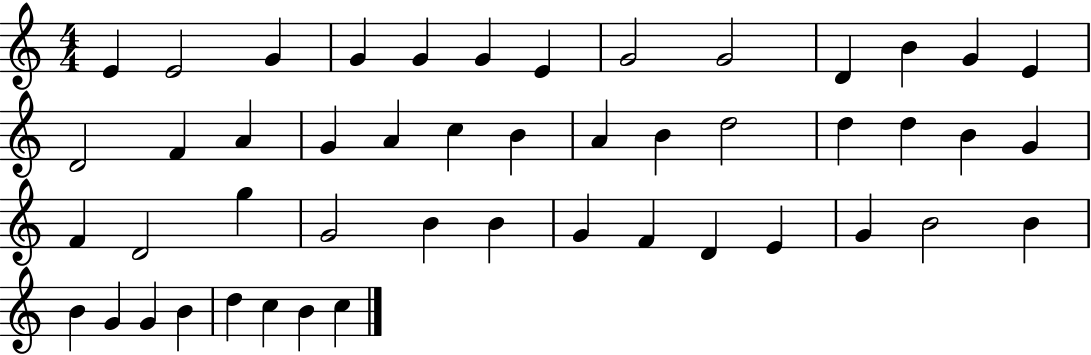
E4/q E4/h G4/q G4/q G4/q G4/q E4/q G4/h G4/h D4/q B4/q G4/q E4/q D4/h F4/q A4/q G4/q A4/q C5/q B4/q A4/q B4/q D5/h D5/q D5/q B4/q G4/q F4/q D4/h G5/q G4/h B4/q B4/q G4/q F4/q D4/q E4/q G4/q B4/h B4/q B4/q G4/q G4/q B4/q D5/q C5/q B4/q C5/q